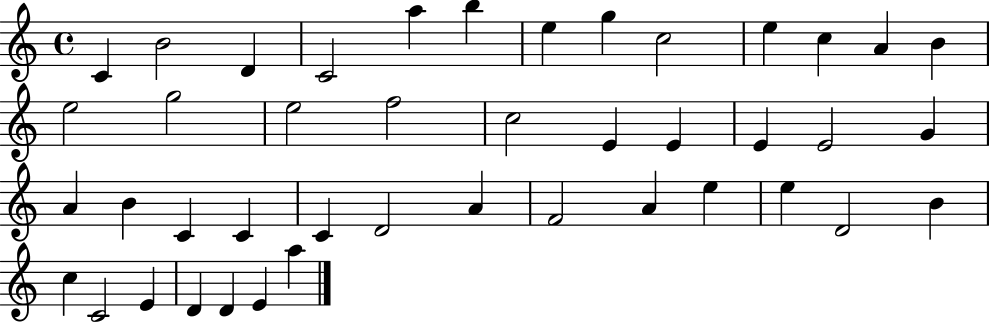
{
  \clef treble
  \time 4/4
  \defaultTimeSignature
  \key c \major
  c'4 b'2 d'4 | c'2 a''4 b''4 | e''4 g''4 c''2 | e''4 c''4 a'4 b'4 | \break e''2 g''2 | e''2 f''2 | c''2 e'4 e'4 | e'4 e'2 g'4 | \break a'4 b'4 c'4 c'4 | c'4 d'2 a'4 | f'2 a'4 e''4 | e''4 d'2 b'4 | \break c''4 c'2 e'4 | d'4 d'4 e'4 a''4 | \bar "|."
}